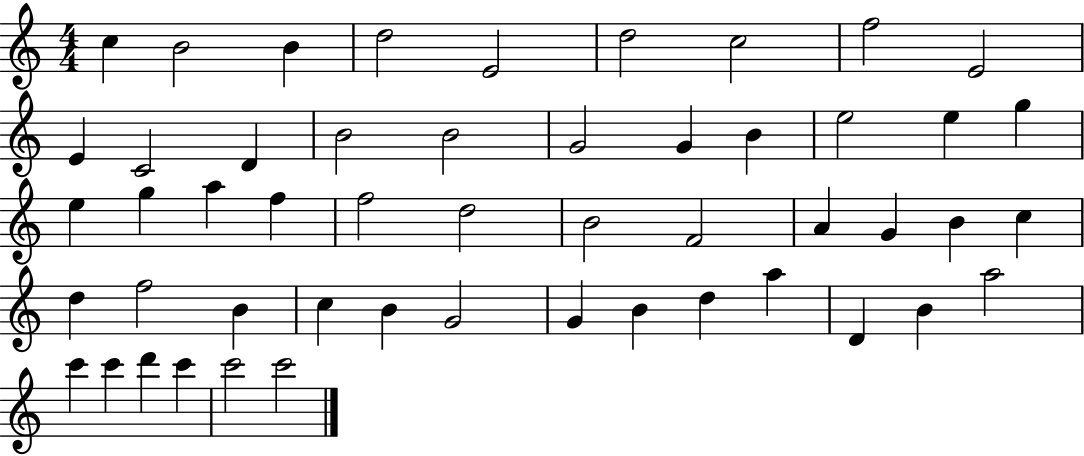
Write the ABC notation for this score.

X:1
T:
M:4/4
L:1/8
K:C
c2 B4 B2 | d4 E4 | d4 c4 | f4 E4 |
E2 C4 D2 | B4 B4 | G4 G2 B2 | e4 e2 g2 |
e2 g2 a2 f2 | f4 d4 | B4 F4 | A2 G2 B2 c2 |
d2 f4 B2 | c2 B2 G4 | G2 B2 d2 a2 | D2 B2 a4 |
c'2 c'2 d'2 c'2 | c'4 c'4 |]